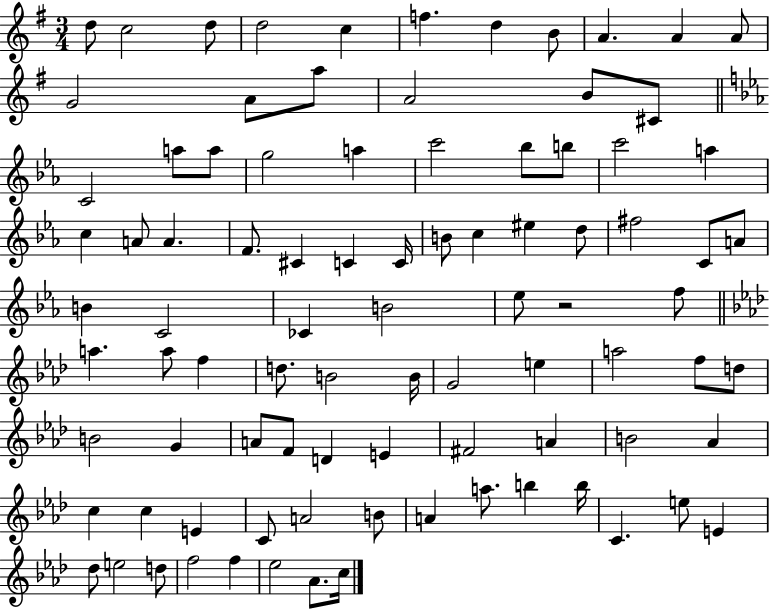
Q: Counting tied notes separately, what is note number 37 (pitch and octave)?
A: E#5